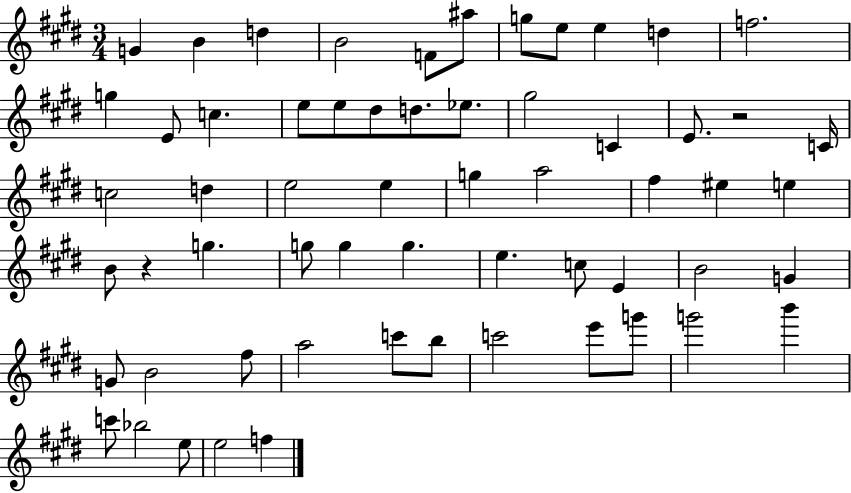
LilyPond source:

{
  \clef treble
  \numericTimeSignature
  \time 3/4
  \key e \major
  g'4 b'4 d''4 | b'2 f'8 ais''8 | g''8 e''8 e''4 d''4 | f''2. | \break g''4 e'8 c''4. | e''8 e''8 dis''8 d''8. ees''8. | gis''2 c'4 | e'8. r2 c'16 | \break c''2 d''4 | e''2 e''4 | g''4 a''2 | fis''4 eis''4 e''4 | \break b'8 r4 g''4. | g''8 g''4 g''4. | e''4. c''8 e'4 | b'2 g'4 | \break g'8 b'2 fis''8 | a''2 c'''8 b''8 | c'''2 e'''8 g'''8 | g'''2 b'''4 | \break c'''8 bes''2 e''8 | e''2 f''4 | \bar "|."
}